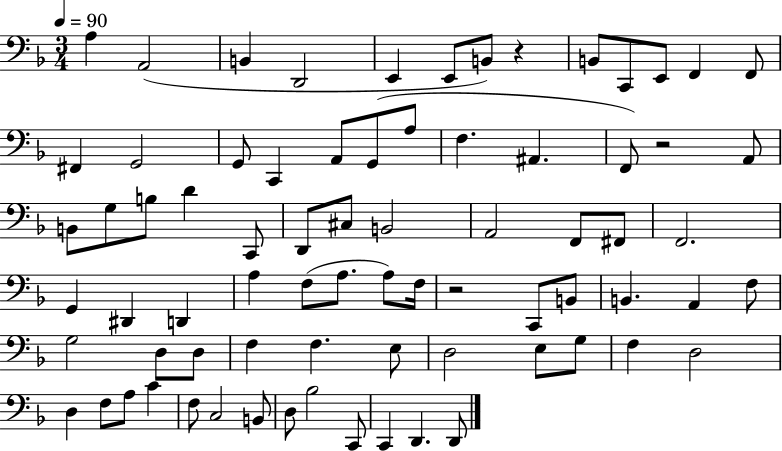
{
  \clef bass
  \numericTimeSignature
  \time 3/4
  \key f \major
  \tempo 4 = 90
  a4 a,2( | b,4 d,2 | e,4 e,8 b,8) r4 | b,8 c,8 e,8 f,4 f,8 | \break fis,4 g,2 | g,8 c,4 a,8 g,8( a8 | f4. ais,4. | f,8) r2 a,8 | \break b,8 g8 b8 d'4 c,8 | d,8 cis8 b,2 | a,2 f,8 fis,8 | f,2. | \break g,4 dis,4 d,4 | a4 f8( a8. a8) f16 | r2 c,8 b,8 | b,4. a,4 f8 | \break g2 d8 d8 | f4 f4. e8 | d2 e8 g8 | f4 d2 | \break d4 f8 a8 c'4 | f8 c2 b,8 | d8 bes2 c,8 | c,4 d,4. d,8 | \break \bar "|."
}